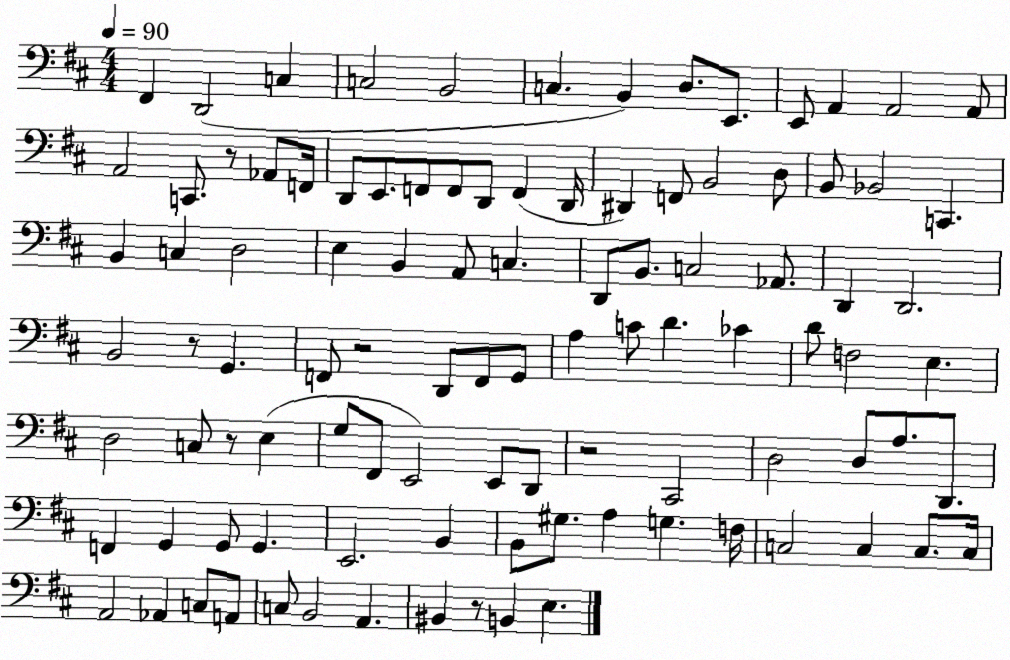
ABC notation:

X:1
T:
M:4/4
L:1/8
Q:1/4=90
K:D clef=bass
F,,2 (D,,4 =C,2 | =C,4 B,,4 | =C,3 B,,2) D,3/2 E,,3/2 | E,, A,,2 A,,4 A,, |
A,,4 =C,,3/2 z _A,, =F,,/2 | D,, E,,3/2 =F,, =F,, D,, (=F,,2 D,,/2 | ^D,,2) =F,, B,,4 =D, | B,, _B,,4 =C,,3 |
B,,2 =C,2 D,4 | E,2 B,,2 A,, =C,3 | D,, B,,3/2 =C,4 _A,,3/2 | D,,2 D,,6 |
B,,4 z G,,3 | =F,, z4 D,, =F,, G,, | A,2 =C D3 _C2 | D =F,4 E,3 |
D,4 =C, z (E,2 | G, F,, E,,4) E,, D,, | z4 C,,4 | D,4 D, A,3/2 D,,3/2 |
=F,,2 G,,2 G,, G,,3 | E,,6 B,,2 | B,, ^G,3/2 A,2 =G,3 =F,/2 | =C,4 =C,2 =C,3/2 =C,/2 |
A,,4 _A,,2 =C, =A,, | =C, B,,4 A,,3 | ^B,,2 z =B,,2 E,3 |]